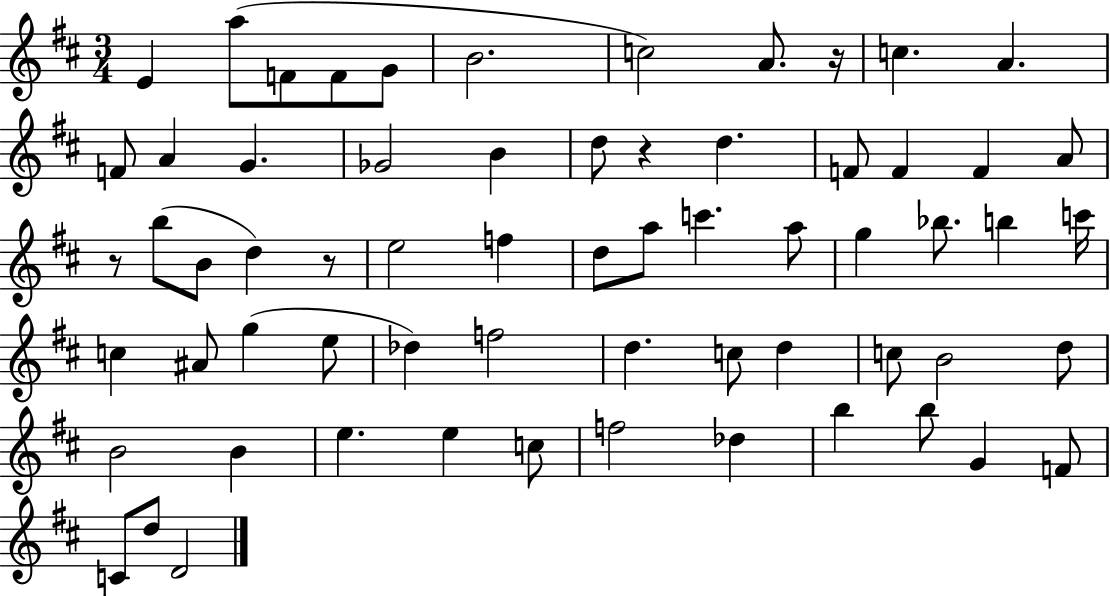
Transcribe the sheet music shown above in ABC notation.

X:1
T:
M:3/4
L:1/8
K:D
E2 (a =F =F G | B6 | =c4) A3/2 z/2 | =c3 A3 |
=F A2 G3 | _G4 B2 | d z2 d3 | =F =F2 =F2 A |
z (b B d2) z | e4 =f2 | d a =c'3 a | g2 _b3/2 =b2 =c'/2 |
=c2 ^A (g2 e | _d2) =f4 | d3 =c d2 | =c B4 d |
B4 B2 | e3 e2 =c | =f4 _d2 | b2 b G2 =F |
=C d D4 |]